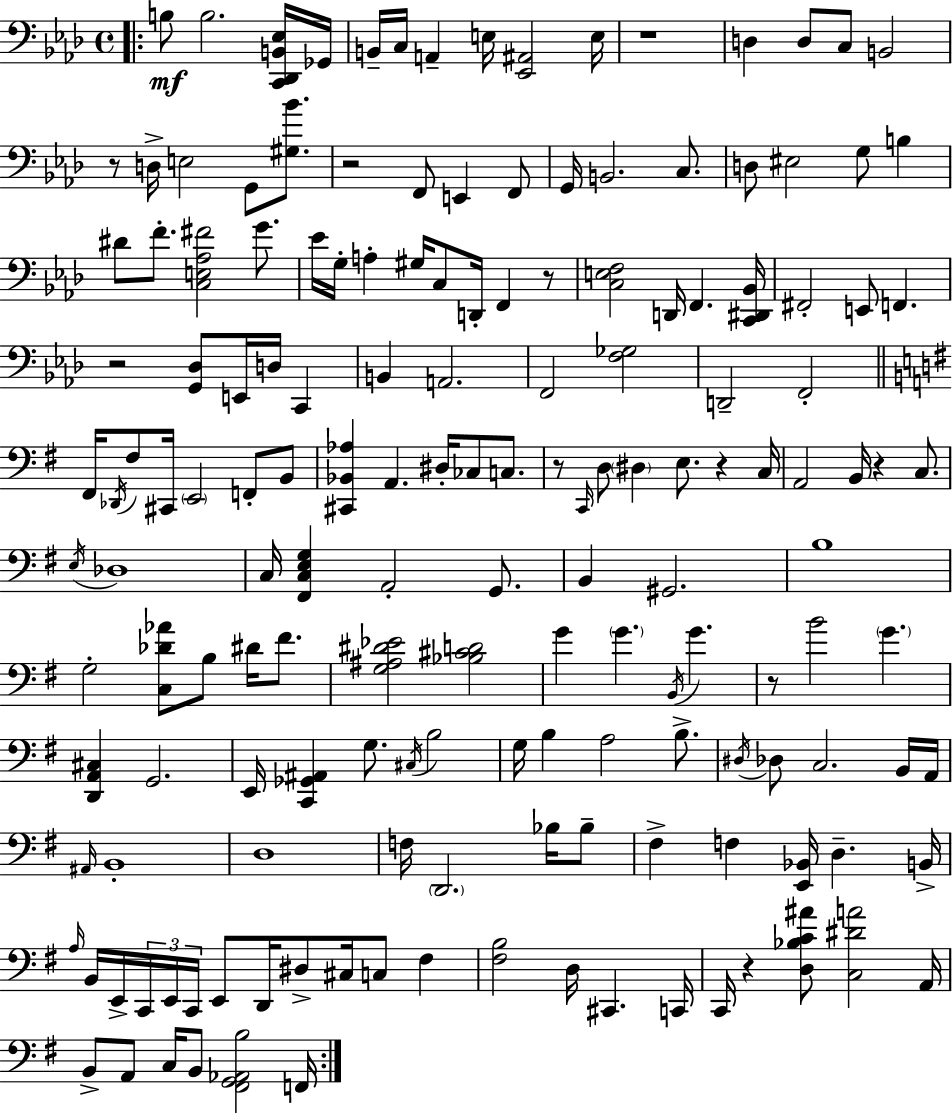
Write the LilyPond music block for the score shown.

{
  \clef bass
  \time 4/4
  \defaultTimeSignature
  \key f \minor
  \repeat volta 2 { \bar ".|:" b8\mf b2. <c, des, b, ees>16 ges,16 | b,16-- c16 a,4-- e16 <ees, ais,>2 e16 | r1 | d4 d8 c8 b,2 | \break r8 d16-> e2 g,8 <gis bes'>8. | r2 f,8 e,4 f,8 | g,16 b,2. c8. | d8 eis2 g8 b4 | \break dis'8 f'8.-. <c e aes fis'>2 g'8. | ees'16 g16-. a4-. gis16 c8 d,16-. f,4 r8 | <c e f>2 d,16 f,4. <c, dis, bes,>16 | fis,2-. e,8 f,4. | \break r2 <g, des>8 e,16 d16 c,4 | b,4 a,2. | f,2 <f ges>2 | d,2-- f,2-. | \break \bar "||" \break \key g \major fis,16 \acciaccatura { des,16 } fis8 cis,16 \parenthesize e,2 f,8-. b,8 | <cis, bes, aes>4 a,4. dis16-. ces8 c8. | r8 \grace { c,16 } d8 \parenthesize dis4 e8. r4 c16 | a,2 b,16 r4 c8. | \break \acciaccatura { e16 } des1 | c16 <fis, c e g>4 a,2-. g,8. | b,4 gis,2. | b1 | \break g2-. <c des' aes'>8 b8 dis'16 fis'8. | <g ais dis' ees'>2 <bes cis' d'>2 | g'4 \parenthesize g'4. \acciaccatura { b,16 } g'4. | r8 b'2 \parenthesize g'4. | \break <d, a, cis>4 g,2. | e,16 <c, ges, ais,>4 g8. \acciaccatura { cis16 } b2 | g16 b4 a2 b8.-> | \acciaccatura { dis16 } des8 c2. b,16 a,16 | \break \grace { ais,16 } b,1-. | d1 | f16 \parenthesize d,2. bes16 bes8-- | fis4-> f4 <e, bes,>16 d4.-- b,16-> | \break \grace { a16 } b,16 e,16-> \tuplet 3/2 { c,16 e,16 c,16 } e,8 d,16 dis8-> cis16 c8 fis4 | <fis b>2 d16 cis,4. c,16 | c,16 r4 <d bes c' ais'>8 <c dis' a'>2 a,16 | b,8-> a,8 c16 b,8 <fis, g, aes, b>2 f,16 | \break }
}